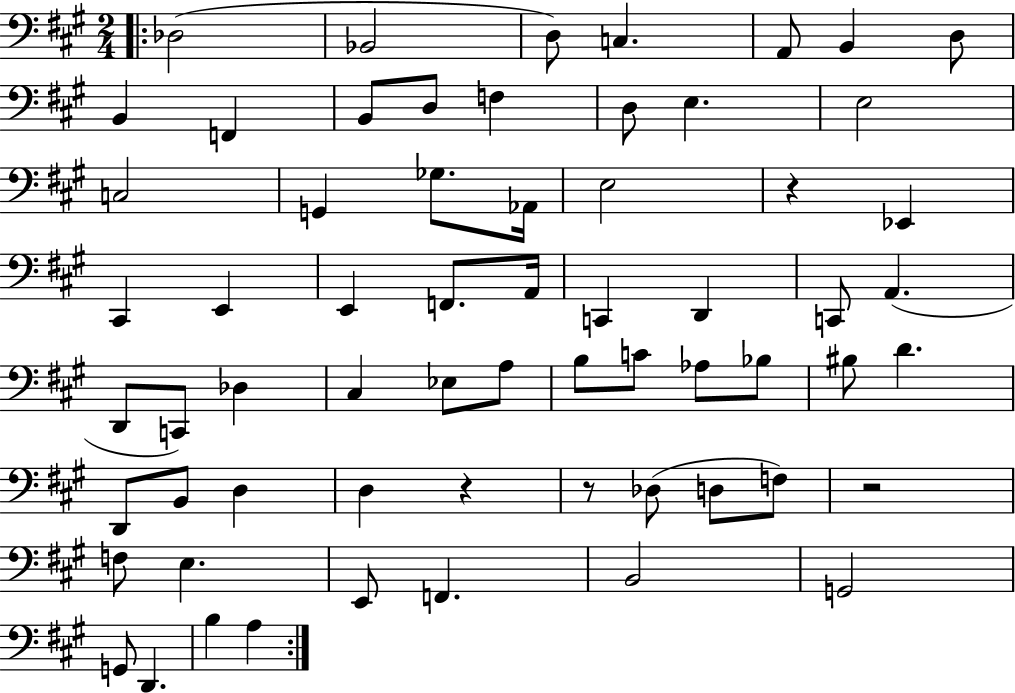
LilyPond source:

{
  \clef bass
  \numericTimeSignature
  \time 2/4
  \key a \major
  \repeat volta 2 { \bar ".|:" des2( | bes,2 | d8) c4. | a,8 b,4 d8 | \break b,4 f,4 | b,8 d8 f4 | d8 e4. | e2 | \break c2 | g,4 ges8. aes,16 | e2 | r4 ees,4 | \break cis,4 e,4 | e,4 f,8. a,16 | c,4 d,4 | c,8 a,4.( | \break d,8 c,8) des4 | cis4 ees8 a8 | b8 c'8 aes8 bes8 | bis8 d'4. | \break d,8 b,8 d4 | d4 r4 | r8 des8( d8 f8) | r2 | \break f8 e4. | e,8 f,4. | b,2 | g,2 | \break g,8 d,4. | b4 a4 | }
}